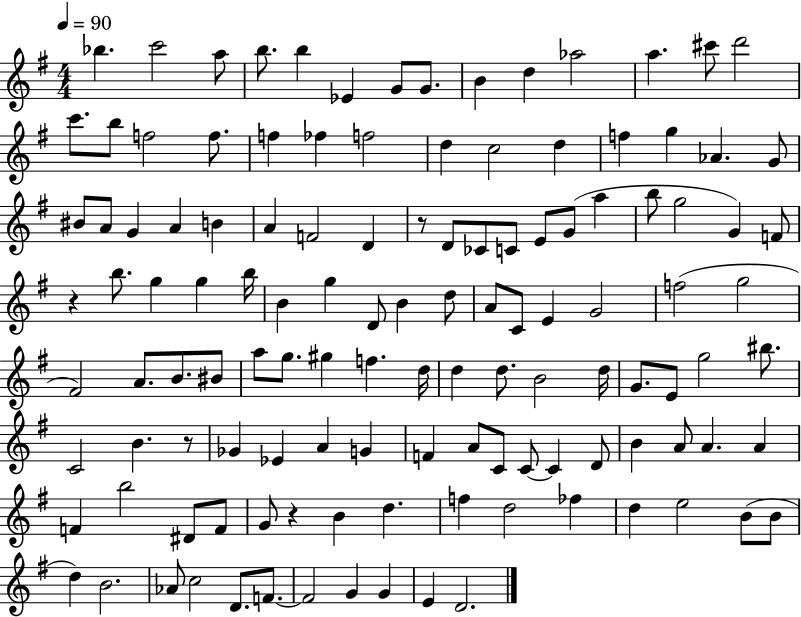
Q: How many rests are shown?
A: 4